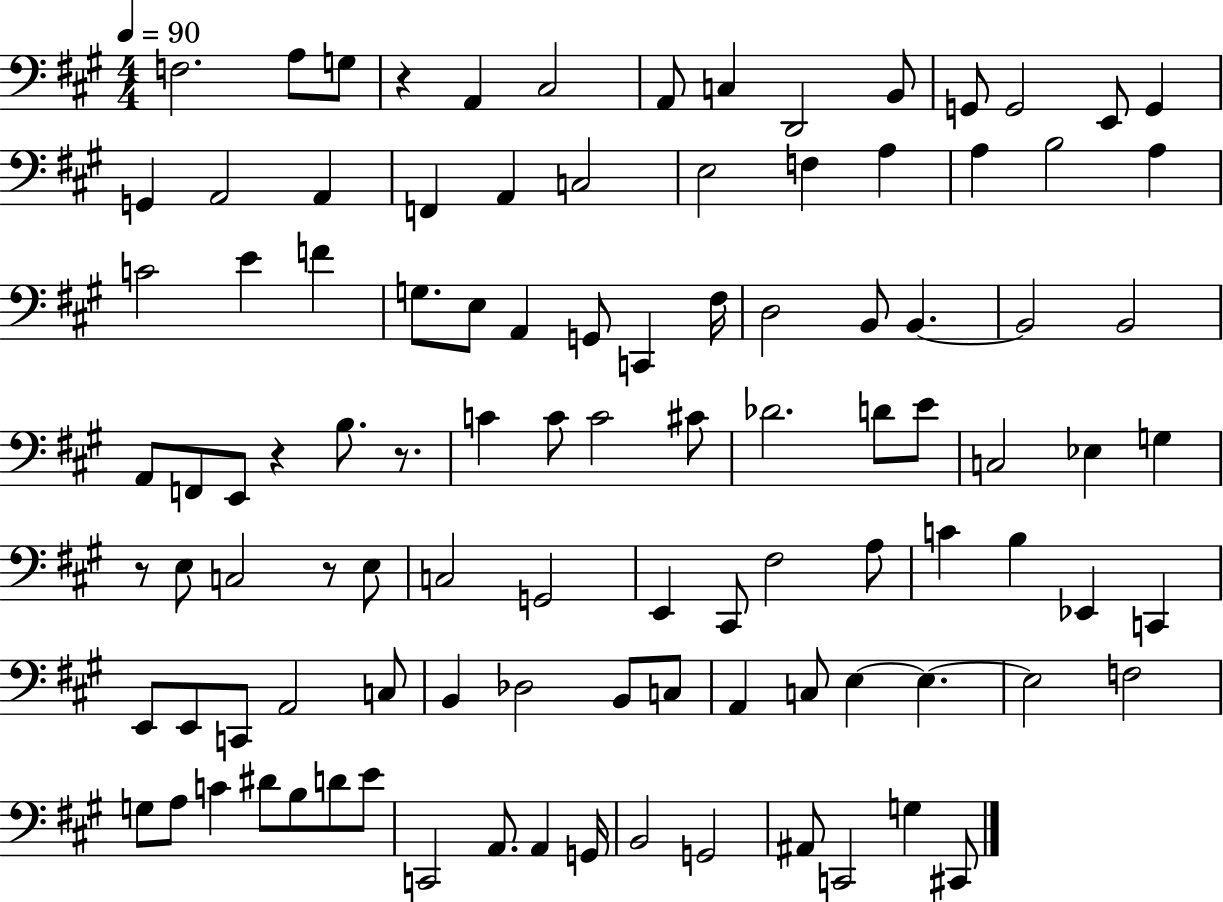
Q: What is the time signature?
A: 4/4